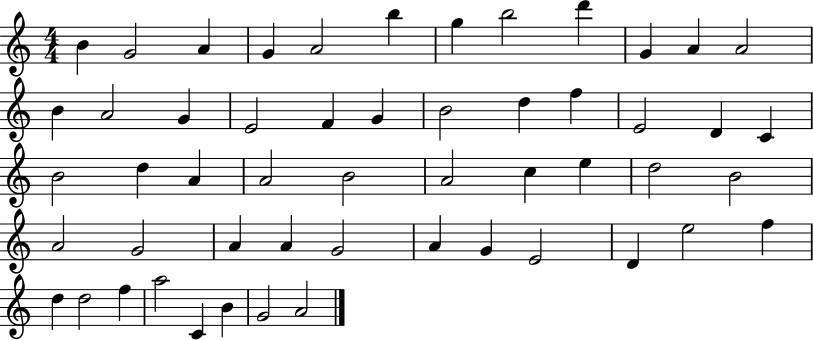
{
  \clef treble
  \numericTimeSignature
  \time 4/4
  \key c \major
  b'4 g'2 a'4 | g'4 a'2 b''4 | g''4 b''2 d'''4 | g'4 a'4 a'2 | \break b'4 a'2 g'4 | e'2 f'4 g'4 | b'2 d''4 f''4 | e'2 d'4 c'4 | \break b'2 d''4 a'4 | a'2 b'2 | a'2 c''4 e''4 | d''2 b'2 | \break a'2 g'2 | a'4 a'4 g'2 | a'4 g'4 e'2 | d'4 e''2 f''4 | \break d''4 d''2 f''4 | a''2 c'4 b'4 | g'2 a'2 | \bar "|."
}